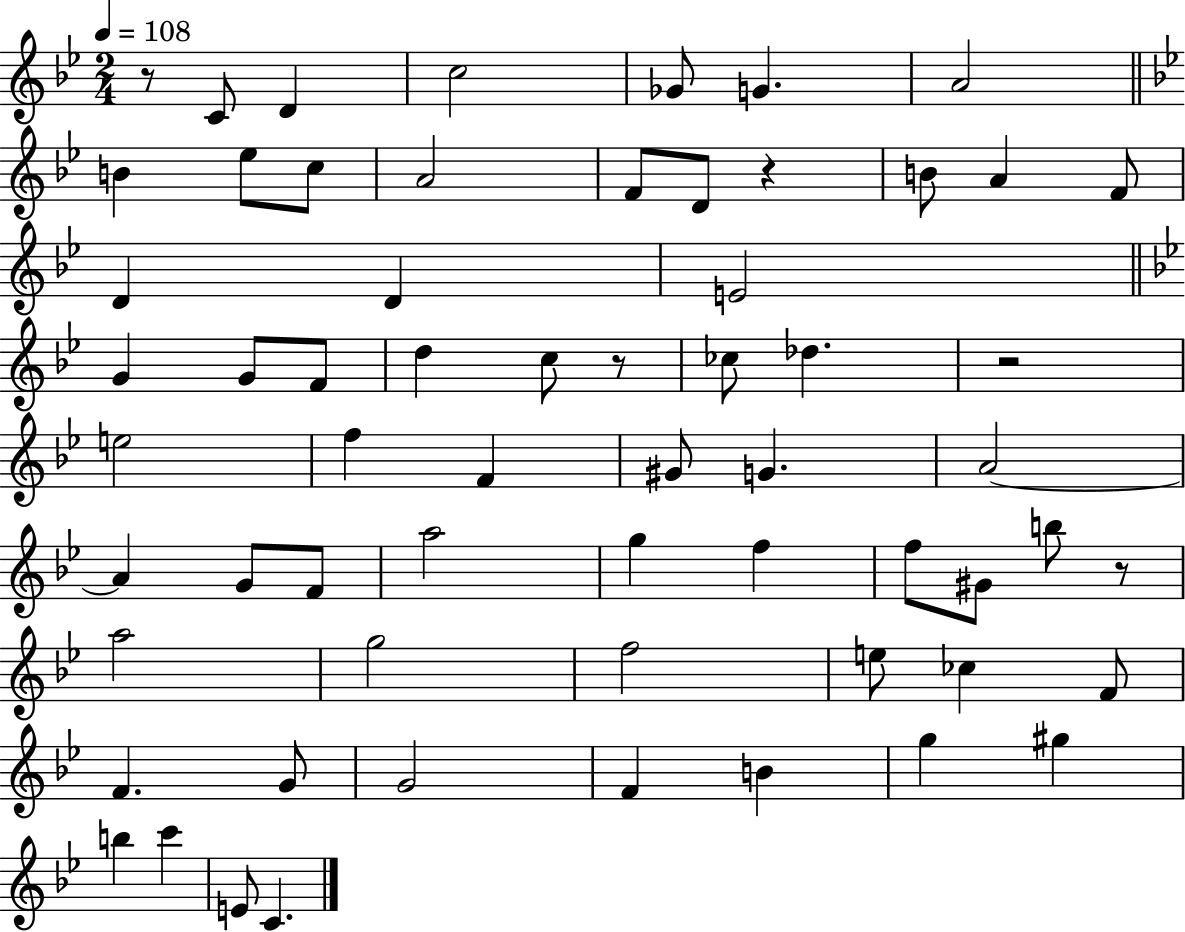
{
  \clef treble
  \numericTimeSignature
  \time 2/4
  \key bes \major
  \tempo 4 = 108
  r8 c'8 d'4 | c''2 | ges'8 g'4. | a'2 | \break \bar "||" \break \key bes \major b'4 ees''8 c''8 | a'2 | f'8 d'8 r4 | b'8 a'4 f'8 | \break d'4 d'4 | e'2 | \bar "||" \break \key bes \major g'4 g'8 f'8 | d''4 c''8 r8 | ces''8 des''4. | r2 | \break e''2 | f''4 f'4 | gis'8 g'4. | a'2~ | \break a'4 g'8 f'8 | a''2 | g''4 f''4 | f''8 gis'8 b''8 r8 | \break a''2 | g''2 | f''2 | e''8 ces''4 f'8 | \break f'4. g'8 | g'2 | f'4 b'4 | g''4 gis''4 | \break b''4 c'''4 | e'8 c'4. | \bar "|."
}